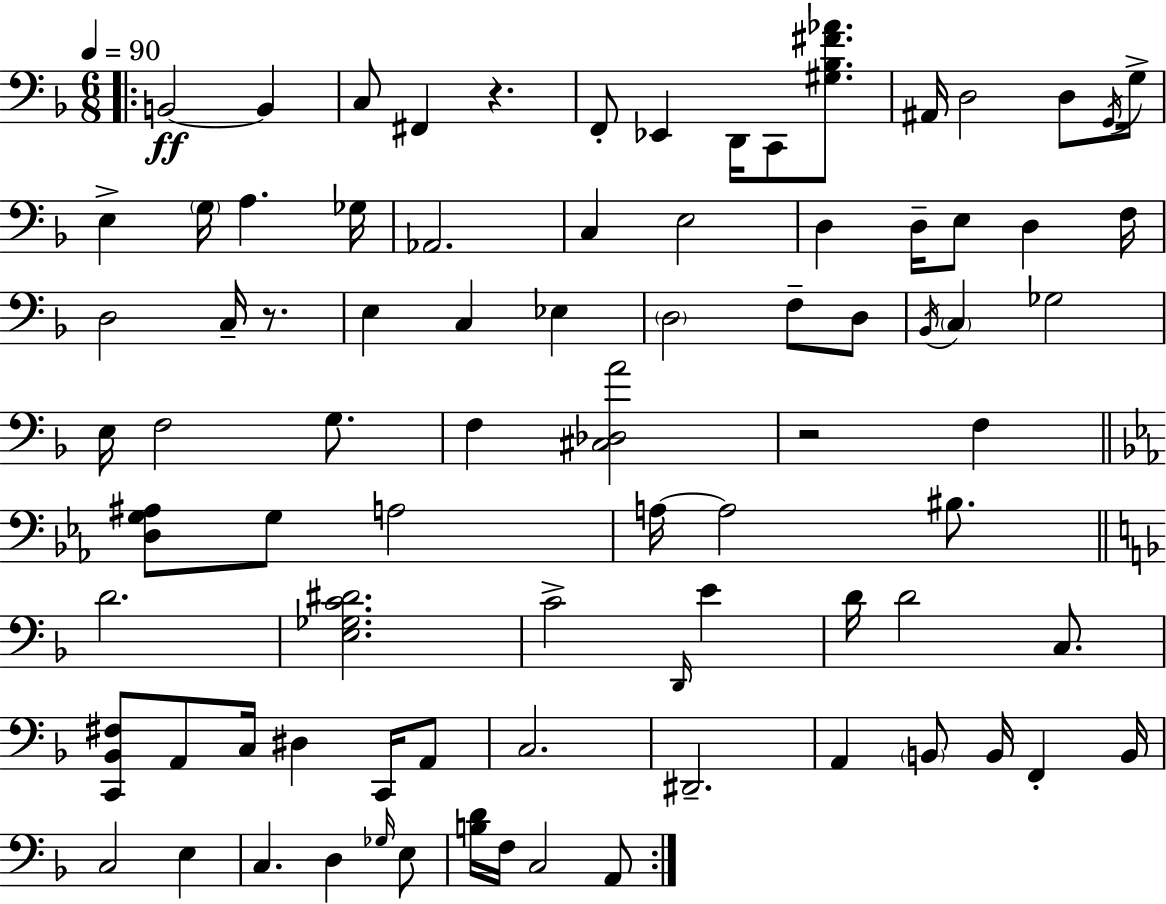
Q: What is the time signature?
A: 6/8